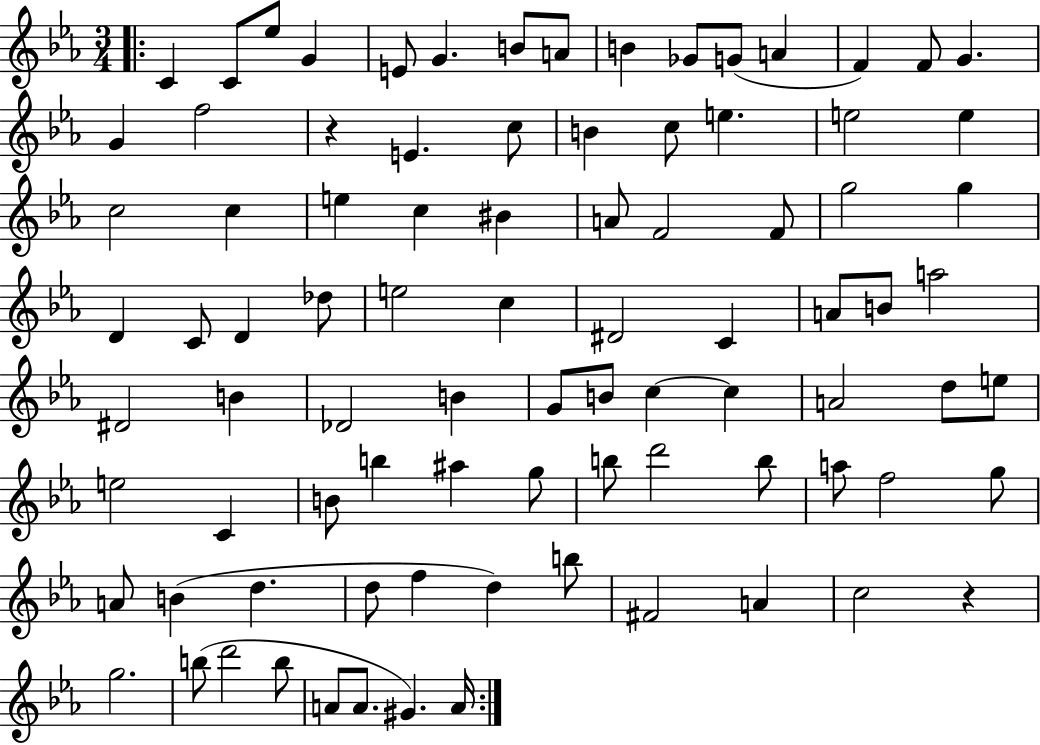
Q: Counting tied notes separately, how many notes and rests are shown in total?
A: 88